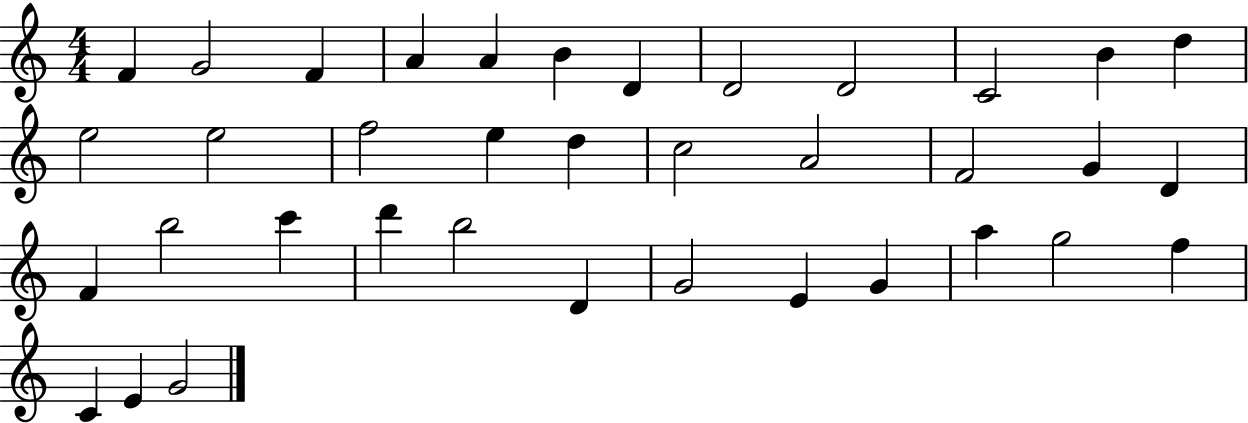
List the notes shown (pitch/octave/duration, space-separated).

F4/q G4/h F4/q A4/q A4/q B4/q D4/q D4/h D4/h C4/h B4/q D5/q E5/h E5/h F5/h E5/q D5/q C5/h A4/h F4/h G4/q D4/q F4/q B5/h C6/q D6/q B5/h D4/q G4/h E4/q G4/q A5/q G5/h F5/q C4/q E4/q G4/h